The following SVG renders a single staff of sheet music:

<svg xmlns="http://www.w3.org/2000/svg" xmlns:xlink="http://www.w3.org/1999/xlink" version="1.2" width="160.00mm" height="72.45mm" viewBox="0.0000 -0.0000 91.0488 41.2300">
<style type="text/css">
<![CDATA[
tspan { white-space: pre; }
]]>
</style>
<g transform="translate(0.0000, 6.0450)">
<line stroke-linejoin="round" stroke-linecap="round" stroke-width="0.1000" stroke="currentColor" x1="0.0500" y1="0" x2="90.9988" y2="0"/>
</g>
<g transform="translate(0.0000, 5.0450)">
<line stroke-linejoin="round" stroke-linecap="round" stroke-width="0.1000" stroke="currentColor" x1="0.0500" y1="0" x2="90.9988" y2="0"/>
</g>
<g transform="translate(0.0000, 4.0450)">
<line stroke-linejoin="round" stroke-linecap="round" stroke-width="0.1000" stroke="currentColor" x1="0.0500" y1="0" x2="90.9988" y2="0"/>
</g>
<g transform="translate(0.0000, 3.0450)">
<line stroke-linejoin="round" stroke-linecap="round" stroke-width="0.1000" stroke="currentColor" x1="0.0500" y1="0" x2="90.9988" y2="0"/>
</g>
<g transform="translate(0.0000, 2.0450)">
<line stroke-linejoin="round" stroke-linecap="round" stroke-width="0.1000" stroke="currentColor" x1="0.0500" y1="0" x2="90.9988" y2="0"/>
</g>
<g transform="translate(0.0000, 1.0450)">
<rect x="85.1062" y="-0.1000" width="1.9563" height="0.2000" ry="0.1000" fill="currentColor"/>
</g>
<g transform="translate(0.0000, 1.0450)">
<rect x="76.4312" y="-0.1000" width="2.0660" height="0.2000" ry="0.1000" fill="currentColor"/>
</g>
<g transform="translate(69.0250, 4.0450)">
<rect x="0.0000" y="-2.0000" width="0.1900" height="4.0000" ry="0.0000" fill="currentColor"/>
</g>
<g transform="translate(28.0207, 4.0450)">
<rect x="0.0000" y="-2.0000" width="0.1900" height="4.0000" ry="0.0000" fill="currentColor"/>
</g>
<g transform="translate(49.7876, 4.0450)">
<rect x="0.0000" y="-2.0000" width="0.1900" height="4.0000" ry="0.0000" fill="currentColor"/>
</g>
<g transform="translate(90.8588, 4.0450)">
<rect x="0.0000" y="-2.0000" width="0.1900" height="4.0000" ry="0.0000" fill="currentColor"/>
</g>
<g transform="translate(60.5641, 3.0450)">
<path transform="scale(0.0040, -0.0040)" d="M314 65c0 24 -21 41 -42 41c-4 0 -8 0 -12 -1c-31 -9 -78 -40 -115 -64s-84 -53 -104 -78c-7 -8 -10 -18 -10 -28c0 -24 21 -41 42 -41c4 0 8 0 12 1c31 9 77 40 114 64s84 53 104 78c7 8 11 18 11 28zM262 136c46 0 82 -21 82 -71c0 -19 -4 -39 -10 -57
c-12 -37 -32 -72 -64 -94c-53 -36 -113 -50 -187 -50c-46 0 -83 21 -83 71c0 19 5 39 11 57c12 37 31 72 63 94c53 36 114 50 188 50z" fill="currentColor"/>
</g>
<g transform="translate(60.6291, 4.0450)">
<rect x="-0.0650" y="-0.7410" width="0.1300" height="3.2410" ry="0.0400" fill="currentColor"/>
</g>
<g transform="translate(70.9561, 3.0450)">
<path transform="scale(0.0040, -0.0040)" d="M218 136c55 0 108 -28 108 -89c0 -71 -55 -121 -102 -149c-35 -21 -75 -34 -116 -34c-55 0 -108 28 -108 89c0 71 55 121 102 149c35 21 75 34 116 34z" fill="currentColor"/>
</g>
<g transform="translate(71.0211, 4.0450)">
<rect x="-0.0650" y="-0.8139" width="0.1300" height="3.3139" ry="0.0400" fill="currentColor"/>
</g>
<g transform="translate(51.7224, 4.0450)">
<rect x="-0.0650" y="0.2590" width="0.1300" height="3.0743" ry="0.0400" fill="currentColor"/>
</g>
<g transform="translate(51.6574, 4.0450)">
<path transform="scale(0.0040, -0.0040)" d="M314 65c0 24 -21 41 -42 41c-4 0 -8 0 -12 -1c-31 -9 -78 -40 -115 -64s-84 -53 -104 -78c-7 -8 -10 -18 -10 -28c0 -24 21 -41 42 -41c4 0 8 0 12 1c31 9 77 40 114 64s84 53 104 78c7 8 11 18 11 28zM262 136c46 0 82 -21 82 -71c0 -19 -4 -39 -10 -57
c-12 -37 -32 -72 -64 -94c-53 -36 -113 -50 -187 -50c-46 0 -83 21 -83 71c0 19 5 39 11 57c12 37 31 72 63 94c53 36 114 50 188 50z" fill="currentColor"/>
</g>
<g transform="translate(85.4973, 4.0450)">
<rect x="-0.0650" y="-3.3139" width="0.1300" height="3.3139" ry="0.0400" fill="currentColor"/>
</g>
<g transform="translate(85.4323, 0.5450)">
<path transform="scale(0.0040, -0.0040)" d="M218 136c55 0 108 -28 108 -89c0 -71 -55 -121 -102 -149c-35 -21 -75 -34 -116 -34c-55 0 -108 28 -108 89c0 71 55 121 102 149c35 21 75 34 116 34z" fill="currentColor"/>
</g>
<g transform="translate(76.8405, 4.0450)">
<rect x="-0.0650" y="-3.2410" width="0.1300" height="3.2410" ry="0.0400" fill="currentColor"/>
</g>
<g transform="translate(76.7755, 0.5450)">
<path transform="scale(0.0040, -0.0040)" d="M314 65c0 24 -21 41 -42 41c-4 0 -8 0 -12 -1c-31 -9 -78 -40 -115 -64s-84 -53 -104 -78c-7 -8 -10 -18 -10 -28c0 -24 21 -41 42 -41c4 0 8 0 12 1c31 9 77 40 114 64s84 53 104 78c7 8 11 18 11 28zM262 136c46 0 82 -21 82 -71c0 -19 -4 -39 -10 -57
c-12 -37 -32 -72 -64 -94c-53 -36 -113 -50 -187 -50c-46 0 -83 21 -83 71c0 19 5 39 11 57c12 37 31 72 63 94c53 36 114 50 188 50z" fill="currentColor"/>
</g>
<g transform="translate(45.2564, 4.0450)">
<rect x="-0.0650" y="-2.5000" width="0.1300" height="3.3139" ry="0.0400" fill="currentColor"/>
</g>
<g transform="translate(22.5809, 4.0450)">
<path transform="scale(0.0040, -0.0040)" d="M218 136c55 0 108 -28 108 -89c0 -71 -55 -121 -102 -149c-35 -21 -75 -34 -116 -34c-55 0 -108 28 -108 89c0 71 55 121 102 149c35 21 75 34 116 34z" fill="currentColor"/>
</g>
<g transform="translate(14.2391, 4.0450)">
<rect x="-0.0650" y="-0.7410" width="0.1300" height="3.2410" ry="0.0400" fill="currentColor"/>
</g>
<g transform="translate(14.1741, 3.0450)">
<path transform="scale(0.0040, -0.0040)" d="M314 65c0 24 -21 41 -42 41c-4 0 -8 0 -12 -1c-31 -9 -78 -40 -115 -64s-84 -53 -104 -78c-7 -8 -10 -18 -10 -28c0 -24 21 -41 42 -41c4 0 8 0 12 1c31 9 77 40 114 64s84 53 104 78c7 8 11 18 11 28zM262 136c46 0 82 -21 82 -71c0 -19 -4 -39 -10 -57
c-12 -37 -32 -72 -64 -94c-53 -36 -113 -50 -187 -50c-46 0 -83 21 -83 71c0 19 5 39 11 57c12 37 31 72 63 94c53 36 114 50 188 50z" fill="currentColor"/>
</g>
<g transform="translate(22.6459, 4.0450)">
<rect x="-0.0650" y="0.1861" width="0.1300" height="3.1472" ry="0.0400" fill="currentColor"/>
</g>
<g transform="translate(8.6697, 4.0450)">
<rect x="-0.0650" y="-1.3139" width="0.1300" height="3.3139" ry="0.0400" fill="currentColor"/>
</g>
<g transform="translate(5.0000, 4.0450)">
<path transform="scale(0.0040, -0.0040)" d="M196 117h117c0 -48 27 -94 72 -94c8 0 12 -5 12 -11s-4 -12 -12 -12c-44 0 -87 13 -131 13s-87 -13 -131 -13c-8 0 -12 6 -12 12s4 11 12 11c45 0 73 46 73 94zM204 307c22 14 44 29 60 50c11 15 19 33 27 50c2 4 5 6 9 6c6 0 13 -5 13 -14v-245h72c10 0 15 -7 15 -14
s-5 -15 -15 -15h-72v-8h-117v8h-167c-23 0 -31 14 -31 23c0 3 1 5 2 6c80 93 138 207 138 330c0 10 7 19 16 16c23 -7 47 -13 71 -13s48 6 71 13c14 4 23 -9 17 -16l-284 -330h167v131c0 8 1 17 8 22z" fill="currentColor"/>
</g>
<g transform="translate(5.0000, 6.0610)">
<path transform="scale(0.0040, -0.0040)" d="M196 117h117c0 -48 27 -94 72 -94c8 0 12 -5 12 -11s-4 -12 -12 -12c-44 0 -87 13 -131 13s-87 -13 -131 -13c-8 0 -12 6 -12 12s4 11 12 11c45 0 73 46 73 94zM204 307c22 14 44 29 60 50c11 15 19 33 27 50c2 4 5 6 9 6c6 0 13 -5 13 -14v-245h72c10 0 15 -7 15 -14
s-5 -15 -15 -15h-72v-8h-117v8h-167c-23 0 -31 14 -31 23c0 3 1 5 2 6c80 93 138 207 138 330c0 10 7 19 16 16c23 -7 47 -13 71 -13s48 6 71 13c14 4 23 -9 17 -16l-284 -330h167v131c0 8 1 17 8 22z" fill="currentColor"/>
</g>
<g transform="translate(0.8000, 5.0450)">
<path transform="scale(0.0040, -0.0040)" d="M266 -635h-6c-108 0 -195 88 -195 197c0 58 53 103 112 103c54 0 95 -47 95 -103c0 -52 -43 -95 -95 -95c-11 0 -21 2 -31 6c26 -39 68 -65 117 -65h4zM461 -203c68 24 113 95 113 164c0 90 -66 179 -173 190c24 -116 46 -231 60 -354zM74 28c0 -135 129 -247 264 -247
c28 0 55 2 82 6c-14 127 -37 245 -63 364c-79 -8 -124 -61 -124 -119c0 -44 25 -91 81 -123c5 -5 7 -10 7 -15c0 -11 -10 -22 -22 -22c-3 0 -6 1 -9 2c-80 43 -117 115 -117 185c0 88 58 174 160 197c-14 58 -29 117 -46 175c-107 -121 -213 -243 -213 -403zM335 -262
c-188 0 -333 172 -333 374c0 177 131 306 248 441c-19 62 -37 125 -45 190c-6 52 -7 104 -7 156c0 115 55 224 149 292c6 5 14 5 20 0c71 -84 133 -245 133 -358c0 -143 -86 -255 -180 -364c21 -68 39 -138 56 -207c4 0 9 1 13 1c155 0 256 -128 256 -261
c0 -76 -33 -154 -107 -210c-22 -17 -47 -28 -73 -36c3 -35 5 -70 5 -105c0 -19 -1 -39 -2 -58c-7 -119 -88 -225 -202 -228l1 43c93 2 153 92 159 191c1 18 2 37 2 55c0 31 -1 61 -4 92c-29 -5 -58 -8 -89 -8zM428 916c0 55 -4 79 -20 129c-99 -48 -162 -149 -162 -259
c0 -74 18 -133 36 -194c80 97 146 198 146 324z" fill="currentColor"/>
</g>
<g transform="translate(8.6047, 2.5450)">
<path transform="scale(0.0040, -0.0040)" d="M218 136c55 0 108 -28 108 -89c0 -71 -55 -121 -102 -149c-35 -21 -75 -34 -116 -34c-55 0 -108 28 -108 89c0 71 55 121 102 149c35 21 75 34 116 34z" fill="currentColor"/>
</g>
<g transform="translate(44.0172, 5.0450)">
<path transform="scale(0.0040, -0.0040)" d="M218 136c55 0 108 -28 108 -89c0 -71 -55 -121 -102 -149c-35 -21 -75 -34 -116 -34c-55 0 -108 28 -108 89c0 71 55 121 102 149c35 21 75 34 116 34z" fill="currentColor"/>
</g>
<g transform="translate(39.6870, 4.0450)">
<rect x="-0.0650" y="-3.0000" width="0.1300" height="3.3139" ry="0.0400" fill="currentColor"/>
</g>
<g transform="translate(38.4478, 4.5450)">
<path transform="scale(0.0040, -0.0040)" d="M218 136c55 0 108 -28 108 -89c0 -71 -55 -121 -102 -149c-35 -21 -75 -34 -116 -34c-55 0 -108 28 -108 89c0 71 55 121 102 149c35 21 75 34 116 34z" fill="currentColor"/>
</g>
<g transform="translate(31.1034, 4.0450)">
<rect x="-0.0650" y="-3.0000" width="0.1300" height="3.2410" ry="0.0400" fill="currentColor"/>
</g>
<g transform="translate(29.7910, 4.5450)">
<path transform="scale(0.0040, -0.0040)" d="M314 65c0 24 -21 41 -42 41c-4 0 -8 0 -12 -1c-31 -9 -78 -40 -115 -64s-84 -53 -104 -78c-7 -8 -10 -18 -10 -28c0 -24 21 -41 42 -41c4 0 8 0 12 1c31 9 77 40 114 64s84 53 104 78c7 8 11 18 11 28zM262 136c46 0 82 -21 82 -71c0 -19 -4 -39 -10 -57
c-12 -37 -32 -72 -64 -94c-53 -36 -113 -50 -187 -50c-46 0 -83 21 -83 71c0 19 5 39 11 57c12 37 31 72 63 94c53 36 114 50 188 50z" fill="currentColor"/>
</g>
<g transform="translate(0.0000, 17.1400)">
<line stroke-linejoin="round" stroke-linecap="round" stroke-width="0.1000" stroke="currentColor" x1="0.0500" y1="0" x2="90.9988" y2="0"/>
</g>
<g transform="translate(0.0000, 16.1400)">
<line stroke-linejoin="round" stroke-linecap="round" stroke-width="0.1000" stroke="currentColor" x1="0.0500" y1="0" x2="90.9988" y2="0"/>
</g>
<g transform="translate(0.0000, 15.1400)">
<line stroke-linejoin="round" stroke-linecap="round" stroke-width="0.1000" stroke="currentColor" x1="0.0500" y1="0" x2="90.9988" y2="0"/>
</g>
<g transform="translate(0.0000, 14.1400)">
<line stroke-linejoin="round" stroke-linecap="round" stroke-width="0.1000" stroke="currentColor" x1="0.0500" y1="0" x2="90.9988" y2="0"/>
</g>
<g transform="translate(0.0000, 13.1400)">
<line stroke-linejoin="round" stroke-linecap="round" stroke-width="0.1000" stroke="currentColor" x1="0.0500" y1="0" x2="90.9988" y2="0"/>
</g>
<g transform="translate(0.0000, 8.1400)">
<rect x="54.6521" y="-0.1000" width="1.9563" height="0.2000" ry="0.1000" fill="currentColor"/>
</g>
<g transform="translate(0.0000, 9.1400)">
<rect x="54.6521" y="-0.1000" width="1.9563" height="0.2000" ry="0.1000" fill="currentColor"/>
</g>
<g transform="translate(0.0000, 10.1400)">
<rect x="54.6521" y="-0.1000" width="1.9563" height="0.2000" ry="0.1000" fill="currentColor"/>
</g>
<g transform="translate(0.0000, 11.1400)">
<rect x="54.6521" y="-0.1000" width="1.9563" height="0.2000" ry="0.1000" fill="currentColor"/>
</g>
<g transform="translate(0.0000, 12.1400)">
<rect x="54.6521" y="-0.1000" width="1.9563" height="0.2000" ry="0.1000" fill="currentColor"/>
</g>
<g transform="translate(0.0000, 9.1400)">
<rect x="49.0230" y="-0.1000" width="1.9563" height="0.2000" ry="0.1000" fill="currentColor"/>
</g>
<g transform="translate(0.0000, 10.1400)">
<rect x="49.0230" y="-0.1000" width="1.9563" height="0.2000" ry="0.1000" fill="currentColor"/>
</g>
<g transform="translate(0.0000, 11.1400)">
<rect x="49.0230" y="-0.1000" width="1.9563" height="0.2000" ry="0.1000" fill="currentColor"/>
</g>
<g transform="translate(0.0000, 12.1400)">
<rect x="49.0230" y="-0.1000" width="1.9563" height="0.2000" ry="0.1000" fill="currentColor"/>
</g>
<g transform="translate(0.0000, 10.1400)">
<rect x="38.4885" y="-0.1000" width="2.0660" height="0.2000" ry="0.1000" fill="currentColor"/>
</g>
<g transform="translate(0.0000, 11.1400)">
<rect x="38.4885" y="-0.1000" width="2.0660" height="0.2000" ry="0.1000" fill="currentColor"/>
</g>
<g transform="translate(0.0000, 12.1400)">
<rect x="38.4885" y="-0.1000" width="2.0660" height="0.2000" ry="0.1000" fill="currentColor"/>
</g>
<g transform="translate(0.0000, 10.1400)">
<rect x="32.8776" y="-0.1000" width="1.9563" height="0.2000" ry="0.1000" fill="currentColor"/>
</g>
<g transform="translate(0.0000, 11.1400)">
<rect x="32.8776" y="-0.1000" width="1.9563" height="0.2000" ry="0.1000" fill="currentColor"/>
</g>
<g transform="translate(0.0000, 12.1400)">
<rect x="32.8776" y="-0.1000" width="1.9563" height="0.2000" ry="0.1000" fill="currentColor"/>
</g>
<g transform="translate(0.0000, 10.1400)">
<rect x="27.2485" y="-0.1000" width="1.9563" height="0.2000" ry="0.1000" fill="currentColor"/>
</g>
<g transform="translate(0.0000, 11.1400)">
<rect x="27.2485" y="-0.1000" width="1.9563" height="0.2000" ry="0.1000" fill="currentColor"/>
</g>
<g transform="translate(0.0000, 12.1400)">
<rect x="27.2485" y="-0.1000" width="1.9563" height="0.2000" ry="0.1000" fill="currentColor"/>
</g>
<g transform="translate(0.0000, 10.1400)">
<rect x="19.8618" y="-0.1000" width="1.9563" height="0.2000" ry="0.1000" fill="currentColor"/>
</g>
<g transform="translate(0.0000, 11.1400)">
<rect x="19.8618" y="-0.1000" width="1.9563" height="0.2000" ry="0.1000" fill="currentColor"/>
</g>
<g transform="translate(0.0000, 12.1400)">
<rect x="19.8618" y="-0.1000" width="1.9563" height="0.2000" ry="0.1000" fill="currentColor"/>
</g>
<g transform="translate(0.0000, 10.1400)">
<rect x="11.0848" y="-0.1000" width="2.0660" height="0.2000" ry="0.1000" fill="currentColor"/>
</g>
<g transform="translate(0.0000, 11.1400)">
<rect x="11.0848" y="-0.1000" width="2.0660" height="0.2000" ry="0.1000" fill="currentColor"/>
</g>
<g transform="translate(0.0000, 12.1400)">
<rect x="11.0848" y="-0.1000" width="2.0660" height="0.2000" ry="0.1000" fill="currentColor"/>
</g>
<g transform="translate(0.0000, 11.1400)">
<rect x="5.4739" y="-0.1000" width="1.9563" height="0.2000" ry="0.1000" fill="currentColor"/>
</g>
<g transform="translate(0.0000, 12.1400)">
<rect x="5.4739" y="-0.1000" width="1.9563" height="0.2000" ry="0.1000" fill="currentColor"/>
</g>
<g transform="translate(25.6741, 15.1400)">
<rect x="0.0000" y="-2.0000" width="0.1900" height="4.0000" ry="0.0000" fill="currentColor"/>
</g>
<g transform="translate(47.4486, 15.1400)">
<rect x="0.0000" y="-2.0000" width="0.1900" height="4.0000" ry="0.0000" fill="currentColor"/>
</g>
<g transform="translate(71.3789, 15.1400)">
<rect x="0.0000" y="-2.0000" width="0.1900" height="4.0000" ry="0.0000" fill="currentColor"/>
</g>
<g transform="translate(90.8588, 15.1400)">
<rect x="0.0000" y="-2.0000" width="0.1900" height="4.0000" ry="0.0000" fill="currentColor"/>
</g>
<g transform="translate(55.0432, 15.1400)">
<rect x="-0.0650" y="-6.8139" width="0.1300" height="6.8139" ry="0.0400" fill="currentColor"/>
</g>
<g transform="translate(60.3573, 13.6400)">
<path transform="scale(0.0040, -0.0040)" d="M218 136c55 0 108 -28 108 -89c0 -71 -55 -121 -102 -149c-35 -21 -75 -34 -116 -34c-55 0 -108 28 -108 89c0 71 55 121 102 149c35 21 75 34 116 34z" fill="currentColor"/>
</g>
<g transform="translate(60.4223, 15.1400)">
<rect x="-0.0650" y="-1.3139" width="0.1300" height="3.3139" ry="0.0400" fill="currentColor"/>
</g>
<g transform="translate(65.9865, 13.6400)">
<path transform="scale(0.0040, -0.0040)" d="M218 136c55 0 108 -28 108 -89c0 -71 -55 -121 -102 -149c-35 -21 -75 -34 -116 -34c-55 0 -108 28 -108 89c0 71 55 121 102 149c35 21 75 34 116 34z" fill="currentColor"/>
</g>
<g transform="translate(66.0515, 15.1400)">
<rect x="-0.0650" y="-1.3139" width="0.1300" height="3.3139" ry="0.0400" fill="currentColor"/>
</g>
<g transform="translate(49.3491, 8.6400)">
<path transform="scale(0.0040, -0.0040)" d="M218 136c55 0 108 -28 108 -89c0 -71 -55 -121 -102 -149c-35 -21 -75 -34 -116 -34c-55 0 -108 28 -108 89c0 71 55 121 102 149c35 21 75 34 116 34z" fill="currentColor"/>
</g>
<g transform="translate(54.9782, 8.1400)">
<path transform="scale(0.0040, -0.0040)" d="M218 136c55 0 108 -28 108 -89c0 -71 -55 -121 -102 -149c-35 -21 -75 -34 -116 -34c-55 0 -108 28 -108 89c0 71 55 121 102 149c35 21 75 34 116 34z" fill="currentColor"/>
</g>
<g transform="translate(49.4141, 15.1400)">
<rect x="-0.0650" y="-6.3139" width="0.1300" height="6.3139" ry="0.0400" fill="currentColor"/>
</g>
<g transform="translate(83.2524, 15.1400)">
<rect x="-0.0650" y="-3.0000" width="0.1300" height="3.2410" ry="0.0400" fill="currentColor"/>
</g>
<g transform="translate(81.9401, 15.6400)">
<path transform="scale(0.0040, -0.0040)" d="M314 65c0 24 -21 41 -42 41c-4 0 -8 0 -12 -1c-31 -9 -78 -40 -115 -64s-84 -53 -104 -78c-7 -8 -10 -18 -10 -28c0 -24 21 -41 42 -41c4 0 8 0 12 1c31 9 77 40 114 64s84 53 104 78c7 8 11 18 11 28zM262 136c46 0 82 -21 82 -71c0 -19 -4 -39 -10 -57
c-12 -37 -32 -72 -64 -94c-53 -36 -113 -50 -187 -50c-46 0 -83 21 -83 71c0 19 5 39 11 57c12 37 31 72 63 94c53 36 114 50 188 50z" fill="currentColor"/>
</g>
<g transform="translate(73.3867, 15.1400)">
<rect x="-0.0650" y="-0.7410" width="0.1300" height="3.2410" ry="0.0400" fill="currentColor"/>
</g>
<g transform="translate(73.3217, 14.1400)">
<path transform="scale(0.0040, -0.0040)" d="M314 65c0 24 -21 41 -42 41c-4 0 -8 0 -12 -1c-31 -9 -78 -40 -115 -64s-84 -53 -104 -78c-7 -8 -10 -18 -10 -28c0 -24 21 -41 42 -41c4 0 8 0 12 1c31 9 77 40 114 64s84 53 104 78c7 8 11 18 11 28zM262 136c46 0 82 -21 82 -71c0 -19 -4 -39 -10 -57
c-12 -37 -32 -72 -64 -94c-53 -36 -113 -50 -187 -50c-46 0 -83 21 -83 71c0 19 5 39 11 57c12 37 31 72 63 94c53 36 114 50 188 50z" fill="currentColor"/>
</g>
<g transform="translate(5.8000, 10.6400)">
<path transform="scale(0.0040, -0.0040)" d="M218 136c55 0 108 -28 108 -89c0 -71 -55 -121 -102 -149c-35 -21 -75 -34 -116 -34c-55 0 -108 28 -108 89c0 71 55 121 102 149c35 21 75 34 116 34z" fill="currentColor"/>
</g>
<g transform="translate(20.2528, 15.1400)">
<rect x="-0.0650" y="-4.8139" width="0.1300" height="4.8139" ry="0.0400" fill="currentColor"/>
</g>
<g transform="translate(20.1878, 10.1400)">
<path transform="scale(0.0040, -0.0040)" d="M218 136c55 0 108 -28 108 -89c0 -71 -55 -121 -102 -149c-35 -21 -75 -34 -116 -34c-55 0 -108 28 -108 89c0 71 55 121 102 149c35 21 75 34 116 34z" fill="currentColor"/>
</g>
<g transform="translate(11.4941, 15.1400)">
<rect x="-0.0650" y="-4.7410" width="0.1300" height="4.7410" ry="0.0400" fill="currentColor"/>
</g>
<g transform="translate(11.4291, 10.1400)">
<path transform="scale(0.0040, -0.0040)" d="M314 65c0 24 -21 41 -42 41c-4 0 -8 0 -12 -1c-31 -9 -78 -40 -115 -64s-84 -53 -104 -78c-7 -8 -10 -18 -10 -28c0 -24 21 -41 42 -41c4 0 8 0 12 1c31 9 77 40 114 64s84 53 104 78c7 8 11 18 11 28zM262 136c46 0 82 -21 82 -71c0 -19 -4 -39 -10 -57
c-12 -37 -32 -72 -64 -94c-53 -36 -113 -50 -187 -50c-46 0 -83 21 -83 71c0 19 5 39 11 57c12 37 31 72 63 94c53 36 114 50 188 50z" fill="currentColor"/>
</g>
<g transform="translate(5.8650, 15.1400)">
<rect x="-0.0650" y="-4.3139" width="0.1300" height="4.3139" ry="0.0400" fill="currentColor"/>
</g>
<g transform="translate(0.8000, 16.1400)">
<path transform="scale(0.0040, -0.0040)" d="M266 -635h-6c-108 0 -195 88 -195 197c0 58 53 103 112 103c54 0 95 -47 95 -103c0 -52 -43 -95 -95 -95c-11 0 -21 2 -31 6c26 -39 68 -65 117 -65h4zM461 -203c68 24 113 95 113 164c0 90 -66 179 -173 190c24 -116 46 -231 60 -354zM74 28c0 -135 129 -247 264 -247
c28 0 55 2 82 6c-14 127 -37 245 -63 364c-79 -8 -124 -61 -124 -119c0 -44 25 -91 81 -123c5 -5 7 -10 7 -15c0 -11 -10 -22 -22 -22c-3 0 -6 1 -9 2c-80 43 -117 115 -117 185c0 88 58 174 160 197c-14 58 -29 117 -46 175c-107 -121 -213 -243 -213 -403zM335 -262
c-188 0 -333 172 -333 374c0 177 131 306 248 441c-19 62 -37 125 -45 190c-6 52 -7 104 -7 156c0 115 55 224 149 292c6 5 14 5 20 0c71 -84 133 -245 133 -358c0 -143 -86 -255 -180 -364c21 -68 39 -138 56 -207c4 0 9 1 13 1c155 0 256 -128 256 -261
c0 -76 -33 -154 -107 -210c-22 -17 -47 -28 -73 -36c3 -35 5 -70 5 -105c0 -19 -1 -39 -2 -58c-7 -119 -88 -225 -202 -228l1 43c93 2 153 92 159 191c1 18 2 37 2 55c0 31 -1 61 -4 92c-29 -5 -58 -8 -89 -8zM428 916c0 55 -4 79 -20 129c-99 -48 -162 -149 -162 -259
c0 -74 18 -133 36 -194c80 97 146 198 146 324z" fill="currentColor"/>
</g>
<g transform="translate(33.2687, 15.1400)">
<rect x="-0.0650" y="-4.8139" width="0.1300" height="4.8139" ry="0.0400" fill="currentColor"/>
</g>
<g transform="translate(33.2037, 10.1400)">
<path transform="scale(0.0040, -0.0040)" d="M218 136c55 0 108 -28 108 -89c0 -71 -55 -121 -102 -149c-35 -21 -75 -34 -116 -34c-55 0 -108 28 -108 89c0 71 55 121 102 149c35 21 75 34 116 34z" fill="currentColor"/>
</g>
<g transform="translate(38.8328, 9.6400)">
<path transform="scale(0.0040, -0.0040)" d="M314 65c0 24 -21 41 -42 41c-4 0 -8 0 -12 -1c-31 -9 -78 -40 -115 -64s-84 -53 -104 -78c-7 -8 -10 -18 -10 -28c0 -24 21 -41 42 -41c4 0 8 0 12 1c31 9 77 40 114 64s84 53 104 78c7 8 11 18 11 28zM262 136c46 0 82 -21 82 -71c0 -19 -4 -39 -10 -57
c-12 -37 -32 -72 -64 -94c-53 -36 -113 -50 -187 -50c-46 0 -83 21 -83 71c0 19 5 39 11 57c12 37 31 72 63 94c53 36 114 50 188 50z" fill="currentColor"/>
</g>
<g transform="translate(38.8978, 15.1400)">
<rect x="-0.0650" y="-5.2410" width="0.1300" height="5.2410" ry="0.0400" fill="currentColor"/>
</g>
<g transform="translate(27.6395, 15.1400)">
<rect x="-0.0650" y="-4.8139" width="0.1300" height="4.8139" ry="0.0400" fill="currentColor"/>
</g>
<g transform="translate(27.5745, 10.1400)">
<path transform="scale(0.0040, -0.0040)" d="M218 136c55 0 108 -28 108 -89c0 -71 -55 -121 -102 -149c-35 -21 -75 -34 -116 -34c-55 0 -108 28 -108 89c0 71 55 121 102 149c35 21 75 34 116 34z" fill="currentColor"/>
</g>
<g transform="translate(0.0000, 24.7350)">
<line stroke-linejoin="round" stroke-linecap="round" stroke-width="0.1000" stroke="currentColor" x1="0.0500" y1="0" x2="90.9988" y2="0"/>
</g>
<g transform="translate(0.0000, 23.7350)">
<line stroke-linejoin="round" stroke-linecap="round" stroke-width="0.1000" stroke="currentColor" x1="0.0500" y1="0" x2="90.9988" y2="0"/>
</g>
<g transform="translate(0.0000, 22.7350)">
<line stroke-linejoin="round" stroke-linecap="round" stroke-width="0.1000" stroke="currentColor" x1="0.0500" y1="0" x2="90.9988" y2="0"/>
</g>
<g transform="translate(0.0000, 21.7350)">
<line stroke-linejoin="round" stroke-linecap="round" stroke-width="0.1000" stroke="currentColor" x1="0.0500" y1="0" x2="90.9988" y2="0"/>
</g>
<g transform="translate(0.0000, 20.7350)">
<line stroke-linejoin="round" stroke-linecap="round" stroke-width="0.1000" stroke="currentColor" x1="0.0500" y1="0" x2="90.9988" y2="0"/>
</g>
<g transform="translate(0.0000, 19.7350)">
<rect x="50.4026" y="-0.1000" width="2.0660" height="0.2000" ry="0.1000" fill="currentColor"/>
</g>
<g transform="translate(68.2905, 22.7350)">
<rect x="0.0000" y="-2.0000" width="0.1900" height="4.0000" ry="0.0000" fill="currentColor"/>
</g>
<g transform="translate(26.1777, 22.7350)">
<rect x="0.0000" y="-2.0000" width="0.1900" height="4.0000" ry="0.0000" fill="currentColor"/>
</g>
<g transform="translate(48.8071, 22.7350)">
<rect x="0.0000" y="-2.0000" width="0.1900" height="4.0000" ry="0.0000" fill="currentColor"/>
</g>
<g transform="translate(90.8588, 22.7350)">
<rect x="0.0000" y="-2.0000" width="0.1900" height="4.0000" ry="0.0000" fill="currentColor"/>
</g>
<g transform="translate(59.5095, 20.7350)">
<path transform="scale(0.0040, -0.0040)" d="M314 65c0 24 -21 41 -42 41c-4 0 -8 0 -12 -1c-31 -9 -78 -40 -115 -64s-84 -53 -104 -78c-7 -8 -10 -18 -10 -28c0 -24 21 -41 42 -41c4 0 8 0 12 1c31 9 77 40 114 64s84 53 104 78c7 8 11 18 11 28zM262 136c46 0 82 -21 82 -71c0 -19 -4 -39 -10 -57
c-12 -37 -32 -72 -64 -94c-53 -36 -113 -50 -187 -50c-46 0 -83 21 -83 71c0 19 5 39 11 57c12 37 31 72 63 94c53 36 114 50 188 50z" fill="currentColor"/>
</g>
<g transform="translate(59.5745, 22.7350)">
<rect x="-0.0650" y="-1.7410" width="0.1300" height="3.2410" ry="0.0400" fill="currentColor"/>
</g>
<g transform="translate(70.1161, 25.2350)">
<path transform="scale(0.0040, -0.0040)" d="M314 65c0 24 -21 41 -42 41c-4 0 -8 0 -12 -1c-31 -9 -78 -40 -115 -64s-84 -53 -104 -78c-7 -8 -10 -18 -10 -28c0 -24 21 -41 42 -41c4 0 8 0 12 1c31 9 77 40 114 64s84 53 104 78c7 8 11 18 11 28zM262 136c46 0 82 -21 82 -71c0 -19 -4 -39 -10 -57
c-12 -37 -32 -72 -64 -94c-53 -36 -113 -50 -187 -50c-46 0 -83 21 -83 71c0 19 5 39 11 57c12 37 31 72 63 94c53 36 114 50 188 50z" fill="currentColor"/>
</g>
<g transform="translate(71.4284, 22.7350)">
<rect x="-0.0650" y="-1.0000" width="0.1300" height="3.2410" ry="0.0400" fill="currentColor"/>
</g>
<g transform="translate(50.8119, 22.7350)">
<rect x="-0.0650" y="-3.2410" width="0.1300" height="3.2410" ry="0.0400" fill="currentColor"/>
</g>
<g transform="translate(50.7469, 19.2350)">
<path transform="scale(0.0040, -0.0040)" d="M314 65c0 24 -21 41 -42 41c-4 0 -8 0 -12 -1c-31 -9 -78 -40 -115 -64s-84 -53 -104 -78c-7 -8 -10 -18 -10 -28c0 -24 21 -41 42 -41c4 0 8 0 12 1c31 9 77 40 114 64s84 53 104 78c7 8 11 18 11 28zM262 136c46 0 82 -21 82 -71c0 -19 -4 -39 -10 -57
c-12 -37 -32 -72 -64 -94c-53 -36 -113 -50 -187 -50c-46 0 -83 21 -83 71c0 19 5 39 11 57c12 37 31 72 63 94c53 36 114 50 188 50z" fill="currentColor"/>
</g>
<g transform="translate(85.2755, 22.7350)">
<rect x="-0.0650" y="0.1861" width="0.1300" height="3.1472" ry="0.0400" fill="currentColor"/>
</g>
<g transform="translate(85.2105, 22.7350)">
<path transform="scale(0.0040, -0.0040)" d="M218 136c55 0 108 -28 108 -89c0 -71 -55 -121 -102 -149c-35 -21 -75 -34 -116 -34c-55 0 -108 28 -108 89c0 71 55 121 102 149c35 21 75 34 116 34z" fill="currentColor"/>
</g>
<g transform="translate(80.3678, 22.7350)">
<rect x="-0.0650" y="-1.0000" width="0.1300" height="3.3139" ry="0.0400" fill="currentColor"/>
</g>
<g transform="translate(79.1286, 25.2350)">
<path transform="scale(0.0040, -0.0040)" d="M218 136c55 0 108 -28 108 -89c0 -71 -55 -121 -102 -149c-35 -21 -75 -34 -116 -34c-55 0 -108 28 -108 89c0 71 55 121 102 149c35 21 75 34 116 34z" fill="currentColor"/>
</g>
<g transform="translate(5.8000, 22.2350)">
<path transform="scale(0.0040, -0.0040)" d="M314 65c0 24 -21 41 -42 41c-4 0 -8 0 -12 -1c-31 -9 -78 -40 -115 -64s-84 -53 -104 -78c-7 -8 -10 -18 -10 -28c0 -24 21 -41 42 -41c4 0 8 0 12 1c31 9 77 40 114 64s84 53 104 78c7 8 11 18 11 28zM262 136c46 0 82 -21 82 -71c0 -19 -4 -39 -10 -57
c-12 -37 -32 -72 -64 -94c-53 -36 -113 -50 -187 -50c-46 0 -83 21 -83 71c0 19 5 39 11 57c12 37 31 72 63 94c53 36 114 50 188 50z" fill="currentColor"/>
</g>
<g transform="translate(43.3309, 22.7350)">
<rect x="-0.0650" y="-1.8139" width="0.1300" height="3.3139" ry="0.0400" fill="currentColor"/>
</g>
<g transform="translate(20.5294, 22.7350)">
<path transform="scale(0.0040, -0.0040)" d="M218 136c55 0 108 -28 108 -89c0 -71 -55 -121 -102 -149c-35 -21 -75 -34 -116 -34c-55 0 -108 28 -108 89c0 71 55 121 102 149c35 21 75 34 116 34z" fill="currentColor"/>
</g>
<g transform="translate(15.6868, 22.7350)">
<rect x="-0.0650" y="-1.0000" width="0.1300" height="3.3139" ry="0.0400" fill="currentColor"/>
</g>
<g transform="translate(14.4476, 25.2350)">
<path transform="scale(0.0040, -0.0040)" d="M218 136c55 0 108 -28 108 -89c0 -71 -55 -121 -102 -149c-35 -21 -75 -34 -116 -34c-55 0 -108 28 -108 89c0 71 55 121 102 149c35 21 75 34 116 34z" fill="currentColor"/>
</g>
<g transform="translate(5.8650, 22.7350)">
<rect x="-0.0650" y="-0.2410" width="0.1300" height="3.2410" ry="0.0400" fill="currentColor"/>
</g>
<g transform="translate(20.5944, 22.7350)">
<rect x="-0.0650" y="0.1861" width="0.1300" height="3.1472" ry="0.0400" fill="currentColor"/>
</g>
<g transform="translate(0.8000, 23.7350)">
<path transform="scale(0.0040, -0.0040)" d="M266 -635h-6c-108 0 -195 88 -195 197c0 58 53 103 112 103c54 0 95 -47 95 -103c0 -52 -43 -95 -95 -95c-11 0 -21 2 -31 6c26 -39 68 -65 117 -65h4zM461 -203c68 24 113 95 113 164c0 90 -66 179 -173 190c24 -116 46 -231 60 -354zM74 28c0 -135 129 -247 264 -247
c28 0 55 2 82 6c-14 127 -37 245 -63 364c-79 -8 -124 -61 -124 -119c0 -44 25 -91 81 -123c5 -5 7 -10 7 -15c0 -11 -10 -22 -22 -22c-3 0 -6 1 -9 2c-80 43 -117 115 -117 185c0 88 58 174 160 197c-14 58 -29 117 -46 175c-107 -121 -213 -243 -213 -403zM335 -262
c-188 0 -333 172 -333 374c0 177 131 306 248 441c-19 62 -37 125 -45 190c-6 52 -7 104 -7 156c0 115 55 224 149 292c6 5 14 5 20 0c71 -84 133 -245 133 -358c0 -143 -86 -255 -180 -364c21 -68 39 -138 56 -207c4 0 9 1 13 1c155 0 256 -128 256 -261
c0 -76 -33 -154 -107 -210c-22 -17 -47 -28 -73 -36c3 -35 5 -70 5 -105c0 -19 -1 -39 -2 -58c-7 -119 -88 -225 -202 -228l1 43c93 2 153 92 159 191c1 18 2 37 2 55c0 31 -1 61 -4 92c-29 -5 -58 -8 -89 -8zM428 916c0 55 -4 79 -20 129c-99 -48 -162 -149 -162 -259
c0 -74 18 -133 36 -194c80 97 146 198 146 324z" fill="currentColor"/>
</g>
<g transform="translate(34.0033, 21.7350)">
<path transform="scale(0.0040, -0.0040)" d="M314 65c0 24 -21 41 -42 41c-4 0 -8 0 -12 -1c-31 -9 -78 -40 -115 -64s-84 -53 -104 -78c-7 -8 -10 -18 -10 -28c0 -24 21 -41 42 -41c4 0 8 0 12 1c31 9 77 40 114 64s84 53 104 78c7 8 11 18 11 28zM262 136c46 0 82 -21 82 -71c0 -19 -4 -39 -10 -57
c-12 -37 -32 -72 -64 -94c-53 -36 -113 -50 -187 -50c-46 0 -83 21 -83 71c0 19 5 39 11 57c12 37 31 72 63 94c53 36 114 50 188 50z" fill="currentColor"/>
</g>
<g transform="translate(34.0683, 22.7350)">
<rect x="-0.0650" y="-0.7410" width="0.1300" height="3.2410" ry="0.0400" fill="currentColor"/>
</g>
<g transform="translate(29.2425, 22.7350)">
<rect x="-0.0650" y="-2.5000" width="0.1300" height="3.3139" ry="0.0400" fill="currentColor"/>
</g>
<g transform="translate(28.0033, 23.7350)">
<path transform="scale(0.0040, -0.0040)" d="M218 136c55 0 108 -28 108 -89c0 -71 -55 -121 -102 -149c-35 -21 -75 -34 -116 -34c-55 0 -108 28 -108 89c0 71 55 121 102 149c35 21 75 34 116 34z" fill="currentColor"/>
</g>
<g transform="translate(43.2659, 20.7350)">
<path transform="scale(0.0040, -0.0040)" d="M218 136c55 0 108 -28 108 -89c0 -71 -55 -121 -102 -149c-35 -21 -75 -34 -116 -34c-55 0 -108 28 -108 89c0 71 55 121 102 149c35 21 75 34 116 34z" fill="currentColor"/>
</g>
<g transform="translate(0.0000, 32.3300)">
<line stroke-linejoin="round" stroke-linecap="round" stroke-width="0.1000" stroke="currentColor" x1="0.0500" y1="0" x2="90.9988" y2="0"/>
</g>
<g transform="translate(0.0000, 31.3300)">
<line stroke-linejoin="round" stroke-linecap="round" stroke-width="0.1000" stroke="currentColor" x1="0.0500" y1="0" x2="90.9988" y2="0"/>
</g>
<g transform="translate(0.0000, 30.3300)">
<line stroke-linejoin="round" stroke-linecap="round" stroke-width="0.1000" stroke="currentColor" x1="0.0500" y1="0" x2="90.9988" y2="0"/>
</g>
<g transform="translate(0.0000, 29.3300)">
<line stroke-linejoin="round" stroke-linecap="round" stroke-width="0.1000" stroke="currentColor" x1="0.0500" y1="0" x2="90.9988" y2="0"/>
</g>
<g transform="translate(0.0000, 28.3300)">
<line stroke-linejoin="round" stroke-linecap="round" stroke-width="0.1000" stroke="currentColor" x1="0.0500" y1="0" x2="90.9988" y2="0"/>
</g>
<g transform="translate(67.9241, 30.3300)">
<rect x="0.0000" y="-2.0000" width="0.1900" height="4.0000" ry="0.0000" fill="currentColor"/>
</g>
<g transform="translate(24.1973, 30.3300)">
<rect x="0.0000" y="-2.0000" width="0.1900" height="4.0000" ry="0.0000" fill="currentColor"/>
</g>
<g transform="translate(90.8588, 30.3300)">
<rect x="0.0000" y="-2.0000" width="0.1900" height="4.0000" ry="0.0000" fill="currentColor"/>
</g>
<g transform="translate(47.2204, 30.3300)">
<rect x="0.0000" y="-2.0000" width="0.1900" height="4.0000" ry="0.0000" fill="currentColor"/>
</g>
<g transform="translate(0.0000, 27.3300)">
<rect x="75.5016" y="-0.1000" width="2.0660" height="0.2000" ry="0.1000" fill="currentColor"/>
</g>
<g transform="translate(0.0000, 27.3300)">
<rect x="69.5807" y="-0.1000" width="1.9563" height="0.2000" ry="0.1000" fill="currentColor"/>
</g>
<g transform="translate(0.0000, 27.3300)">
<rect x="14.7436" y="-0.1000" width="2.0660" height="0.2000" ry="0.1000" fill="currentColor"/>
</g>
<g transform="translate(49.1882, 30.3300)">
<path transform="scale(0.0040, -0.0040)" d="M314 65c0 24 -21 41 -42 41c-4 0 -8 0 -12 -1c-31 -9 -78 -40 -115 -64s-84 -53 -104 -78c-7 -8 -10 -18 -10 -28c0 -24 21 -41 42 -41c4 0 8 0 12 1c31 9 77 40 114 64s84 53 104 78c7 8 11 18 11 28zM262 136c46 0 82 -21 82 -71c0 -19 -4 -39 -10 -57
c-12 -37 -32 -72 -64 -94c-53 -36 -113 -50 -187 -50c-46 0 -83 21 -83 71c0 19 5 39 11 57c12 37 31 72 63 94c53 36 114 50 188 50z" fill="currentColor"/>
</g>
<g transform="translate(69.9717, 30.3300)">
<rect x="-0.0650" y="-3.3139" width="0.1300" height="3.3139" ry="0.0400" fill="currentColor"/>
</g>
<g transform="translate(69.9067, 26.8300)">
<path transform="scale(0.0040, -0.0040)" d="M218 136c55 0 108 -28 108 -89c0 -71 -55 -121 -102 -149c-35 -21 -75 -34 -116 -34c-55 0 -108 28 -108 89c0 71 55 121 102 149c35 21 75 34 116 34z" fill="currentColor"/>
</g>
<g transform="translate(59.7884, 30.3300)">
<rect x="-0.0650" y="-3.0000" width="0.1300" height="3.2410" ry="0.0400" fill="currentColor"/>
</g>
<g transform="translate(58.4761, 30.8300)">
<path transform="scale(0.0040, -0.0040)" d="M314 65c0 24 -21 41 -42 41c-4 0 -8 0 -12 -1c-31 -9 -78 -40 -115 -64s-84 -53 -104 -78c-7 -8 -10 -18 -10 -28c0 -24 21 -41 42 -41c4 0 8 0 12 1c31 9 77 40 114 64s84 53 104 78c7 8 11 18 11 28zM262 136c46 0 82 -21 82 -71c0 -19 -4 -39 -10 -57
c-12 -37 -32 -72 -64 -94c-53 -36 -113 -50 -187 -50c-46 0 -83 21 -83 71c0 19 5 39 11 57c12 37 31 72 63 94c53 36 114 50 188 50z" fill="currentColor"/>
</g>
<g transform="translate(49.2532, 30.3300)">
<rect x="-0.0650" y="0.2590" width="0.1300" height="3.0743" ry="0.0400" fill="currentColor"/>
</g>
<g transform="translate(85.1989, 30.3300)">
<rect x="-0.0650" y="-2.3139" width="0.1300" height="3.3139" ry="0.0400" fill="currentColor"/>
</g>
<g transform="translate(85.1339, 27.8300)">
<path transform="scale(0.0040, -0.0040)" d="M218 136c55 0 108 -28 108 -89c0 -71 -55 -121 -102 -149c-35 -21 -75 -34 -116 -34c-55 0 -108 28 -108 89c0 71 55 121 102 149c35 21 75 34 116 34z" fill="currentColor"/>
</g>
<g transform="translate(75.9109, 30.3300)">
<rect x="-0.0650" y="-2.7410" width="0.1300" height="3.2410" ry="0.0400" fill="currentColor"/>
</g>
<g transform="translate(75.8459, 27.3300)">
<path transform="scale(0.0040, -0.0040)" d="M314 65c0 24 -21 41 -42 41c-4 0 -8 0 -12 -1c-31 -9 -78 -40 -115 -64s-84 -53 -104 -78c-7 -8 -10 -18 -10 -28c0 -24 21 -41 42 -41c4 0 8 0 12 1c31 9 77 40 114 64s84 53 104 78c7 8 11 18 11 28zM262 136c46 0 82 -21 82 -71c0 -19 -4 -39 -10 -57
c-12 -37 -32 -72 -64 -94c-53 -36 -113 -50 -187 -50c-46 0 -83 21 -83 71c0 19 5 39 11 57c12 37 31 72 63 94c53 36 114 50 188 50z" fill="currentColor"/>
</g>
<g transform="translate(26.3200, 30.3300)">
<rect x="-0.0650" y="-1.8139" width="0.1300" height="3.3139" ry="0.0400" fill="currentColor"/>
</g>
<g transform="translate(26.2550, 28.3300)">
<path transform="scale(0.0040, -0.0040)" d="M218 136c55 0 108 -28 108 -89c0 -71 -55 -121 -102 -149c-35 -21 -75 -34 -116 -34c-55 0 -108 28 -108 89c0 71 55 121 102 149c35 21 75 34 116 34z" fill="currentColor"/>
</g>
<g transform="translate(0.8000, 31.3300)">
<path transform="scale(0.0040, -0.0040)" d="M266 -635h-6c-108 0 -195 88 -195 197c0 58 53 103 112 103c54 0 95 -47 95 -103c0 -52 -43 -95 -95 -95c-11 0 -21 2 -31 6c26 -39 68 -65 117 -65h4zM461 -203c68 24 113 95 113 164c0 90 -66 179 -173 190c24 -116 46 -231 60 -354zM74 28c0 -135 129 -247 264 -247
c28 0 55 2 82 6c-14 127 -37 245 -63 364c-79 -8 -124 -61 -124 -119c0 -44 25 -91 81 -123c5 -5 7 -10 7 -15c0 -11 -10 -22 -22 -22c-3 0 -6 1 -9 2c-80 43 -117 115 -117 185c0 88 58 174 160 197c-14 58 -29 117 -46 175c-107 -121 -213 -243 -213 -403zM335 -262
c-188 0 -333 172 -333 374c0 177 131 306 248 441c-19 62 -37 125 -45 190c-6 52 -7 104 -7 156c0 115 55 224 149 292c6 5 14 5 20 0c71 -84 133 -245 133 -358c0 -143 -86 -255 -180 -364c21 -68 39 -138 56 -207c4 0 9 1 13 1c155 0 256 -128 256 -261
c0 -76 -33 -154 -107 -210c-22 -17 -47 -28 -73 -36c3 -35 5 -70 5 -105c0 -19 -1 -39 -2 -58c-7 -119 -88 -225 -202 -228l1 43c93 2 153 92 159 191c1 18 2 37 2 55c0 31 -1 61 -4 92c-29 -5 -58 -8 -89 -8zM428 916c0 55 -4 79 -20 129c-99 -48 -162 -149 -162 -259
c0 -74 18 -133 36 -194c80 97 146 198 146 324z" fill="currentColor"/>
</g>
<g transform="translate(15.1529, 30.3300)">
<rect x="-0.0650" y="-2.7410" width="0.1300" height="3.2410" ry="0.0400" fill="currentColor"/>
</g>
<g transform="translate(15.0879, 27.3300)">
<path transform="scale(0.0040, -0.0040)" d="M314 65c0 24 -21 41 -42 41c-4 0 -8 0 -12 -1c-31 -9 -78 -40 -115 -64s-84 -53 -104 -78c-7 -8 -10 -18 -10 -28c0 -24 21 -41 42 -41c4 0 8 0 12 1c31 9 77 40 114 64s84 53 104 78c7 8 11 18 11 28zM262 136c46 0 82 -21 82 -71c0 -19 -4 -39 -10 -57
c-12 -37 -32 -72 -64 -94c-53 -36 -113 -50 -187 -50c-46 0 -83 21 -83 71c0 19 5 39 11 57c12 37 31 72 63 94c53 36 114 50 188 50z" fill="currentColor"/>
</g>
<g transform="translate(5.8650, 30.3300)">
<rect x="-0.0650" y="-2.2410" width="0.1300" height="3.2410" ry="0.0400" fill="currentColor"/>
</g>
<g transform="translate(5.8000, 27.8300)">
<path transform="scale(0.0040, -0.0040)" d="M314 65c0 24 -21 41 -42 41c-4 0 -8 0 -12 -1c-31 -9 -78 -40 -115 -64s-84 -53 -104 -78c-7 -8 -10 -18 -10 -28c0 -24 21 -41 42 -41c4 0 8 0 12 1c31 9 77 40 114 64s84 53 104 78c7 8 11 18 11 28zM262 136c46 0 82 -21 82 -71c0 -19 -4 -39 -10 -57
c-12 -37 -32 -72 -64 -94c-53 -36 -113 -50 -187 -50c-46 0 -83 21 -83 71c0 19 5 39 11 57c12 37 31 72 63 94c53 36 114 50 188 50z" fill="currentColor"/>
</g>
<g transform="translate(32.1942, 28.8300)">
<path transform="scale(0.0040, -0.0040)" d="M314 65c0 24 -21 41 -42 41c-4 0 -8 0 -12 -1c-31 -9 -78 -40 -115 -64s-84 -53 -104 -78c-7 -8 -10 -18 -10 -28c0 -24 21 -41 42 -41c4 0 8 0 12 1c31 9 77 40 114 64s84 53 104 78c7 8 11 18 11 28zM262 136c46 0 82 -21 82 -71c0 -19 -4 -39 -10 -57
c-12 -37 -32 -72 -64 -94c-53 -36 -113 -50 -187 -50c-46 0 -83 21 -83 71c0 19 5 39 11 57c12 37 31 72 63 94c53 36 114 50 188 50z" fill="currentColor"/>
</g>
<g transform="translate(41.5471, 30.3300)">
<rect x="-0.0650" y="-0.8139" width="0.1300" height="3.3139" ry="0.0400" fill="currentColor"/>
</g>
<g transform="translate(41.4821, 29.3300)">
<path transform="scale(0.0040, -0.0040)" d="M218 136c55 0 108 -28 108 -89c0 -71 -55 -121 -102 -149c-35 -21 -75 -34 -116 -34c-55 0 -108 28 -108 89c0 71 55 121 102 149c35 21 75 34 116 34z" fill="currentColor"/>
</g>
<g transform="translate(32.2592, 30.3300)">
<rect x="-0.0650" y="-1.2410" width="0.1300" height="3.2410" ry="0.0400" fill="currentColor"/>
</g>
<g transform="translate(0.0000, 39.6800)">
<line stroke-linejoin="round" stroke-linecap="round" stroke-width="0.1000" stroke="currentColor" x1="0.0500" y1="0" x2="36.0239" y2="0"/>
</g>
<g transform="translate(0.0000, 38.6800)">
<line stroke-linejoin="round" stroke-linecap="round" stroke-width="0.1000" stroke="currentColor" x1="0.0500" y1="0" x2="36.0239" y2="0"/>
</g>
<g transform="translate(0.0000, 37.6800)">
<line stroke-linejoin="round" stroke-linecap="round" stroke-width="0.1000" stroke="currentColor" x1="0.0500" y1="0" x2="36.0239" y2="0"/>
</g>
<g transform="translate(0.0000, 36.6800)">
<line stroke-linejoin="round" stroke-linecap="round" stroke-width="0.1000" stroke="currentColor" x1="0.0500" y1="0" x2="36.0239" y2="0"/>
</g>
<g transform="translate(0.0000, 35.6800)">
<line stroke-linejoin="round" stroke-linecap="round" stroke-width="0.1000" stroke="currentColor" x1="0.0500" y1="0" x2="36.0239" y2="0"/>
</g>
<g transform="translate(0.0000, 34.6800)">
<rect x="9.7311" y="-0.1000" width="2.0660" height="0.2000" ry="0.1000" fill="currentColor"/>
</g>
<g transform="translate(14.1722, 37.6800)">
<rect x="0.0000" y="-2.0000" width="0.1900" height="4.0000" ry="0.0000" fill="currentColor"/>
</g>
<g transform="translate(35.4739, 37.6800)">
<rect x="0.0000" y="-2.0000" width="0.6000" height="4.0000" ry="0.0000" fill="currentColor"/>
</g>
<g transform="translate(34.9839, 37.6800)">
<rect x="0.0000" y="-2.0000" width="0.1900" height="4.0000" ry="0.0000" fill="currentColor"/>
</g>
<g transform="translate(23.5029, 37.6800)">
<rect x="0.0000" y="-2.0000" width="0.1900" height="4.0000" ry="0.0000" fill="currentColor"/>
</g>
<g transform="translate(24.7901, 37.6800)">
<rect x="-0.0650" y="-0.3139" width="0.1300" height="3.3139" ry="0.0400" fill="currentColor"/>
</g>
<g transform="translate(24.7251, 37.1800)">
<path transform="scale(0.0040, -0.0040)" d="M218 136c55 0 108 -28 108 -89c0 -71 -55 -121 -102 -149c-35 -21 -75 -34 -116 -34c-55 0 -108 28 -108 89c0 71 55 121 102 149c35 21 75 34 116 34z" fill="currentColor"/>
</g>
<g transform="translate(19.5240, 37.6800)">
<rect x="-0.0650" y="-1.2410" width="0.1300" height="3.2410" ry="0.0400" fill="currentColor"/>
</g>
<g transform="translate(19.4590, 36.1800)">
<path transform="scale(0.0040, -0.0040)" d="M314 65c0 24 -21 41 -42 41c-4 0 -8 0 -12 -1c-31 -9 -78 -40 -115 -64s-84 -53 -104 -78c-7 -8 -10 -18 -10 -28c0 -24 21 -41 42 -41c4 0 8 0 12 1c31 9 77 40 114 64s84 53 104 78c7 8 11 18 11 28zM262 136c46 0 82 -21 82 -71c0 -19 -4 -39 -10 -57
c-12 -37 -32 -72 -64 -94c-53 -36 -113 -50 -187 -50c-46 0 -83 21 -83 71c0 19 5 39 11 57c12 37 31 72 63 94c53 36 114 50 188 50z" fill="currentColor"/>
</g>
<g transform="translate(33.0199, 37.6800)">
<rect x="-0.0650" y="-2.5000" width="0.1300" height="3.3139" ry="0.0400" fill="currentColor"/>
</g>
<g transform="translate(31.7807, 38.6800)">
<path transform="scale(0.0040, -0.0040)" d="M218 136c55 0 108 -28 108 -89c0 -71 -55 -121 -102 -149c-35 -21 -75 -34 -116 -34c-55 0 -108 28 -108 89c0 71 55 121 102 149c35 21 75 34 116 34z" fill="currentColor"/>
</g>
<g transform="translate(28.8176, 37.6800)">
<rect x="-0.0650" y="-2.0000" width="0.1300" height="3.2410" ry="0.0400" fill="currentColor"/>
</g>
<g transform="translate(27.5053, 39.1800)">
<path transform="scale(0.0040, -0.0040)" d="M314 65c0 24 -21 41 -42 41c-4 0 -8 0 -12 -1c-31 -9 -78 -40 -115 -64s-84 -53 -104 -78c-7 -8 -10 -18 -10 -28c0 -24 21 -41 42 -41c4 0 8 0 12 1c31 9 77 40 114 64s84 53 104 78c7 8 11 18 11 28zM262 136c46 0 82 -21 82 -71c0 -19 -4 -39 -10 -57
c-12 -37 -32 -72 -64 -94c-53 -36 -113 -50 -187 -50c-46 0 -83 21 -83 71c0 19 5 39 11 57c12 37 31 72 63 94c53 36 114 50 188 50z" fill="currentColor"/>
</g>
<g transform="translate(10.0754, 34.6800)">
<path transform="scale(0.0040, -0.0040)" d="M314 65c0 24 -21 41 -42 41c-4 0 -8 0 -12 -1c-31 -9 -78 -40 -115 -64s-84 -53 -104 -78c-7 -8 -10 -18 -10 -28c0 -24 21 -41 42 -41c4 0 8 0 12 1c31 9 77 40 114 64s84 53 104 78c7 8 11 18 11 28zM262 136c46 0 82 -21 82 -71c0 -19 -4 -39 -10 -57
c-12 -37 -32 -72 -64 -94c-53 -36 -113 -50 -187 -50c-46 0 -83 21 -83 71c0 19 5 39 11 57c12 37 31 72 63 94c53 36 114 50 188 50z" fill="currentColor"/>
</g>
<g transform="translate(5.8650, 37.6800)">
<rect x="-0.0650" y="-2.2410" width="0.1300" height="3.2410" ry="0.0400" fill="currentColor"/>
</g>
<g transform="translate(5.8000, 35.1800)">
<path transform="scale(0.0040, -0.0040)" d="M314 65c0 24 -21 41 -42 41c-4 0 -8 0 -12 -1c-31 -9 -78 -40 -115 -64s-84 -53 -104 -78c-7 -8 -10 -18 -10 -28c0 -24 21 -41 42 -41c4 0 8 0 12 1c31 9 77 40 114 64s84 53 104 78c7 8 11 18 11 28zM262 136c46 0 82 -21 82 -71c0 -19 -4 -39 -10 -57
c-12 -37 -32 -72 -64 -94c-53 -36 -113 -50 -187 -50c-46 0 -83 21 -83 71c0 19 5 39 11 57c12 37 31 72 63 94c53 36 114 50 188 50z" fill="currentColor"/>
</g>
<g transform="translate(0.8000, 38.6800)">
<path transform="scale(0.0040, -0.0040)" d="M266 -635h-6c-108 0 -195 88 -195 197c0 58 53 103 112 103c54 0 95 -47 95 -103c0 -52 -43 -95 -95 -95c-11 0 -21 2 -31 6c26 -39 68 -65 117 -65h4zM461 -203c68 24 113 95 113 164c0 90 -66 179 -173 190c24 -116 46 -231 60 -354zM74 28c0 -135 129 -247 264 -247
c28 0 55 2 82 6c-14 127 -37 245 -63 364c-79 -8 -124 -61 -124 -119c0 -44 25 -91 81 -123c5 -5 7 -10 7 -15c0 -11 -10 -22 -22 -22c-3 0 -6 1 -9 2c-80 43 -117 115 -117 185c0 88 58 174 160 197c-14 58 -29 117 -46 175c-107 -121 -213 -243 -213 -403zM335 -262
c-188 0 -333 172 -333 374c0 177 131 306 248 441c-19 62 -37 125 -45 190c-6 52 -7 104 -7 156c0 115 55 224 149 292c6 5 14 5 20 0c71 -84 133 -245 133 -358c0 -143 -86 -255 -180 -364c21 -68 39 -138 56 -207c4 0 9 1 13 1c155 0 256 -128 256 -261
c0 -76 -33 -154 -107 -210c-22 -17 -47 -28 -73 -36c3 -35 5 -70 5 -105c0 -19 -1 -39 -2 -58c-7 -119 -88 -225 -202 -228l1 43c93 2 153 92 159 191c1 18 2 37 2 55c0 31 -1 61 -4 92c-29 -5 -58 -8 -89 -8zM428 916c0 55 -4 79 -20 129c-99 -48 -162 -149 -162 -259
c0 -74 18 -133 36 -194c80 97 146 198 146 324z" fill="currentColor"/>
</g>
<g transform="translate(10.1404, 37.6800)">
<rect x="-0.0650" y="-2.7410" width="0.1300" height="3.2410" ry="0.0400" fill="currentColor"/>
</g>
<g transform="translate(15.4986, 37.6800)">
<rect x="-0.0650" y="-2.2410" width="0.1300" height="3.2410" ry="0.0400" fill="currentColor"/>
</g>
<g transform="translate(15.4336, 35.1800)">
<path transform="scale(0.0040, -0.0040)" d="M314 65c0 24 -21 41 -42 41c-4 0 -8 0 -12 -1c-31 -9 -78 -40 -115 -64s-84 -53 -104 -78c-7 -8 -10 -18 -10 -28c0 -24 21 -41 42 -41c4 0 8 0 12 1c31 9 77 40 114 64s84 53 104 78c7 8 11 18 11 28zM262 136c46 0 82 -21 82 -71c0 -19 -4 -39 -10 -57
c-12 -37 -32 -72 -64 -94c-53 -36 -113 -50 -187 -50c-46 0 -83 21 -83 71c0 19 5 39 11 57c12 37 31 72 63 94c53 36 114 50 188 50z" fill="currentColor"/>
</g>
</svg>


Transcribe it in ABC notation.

X:1
T:
M:4/4
L:1/8
K:C
e2 d4 B2 | A4 A2 G2 | B4 d4 | d2 b4 b2 |
d'2 e'4 e'2 | e'2 e'2 f'4 | a'2 b'2 e2 e2 | d4 A4 |
c4 D2 B2 | G2 d4 f2 | b4 f4 | D4 D2 B2 |
g4 a4 | f2 e4 d2 | B4 A4 | b2 a4 g2 |
g4 a4 | g4 e4 | c2 F4 G2 |]